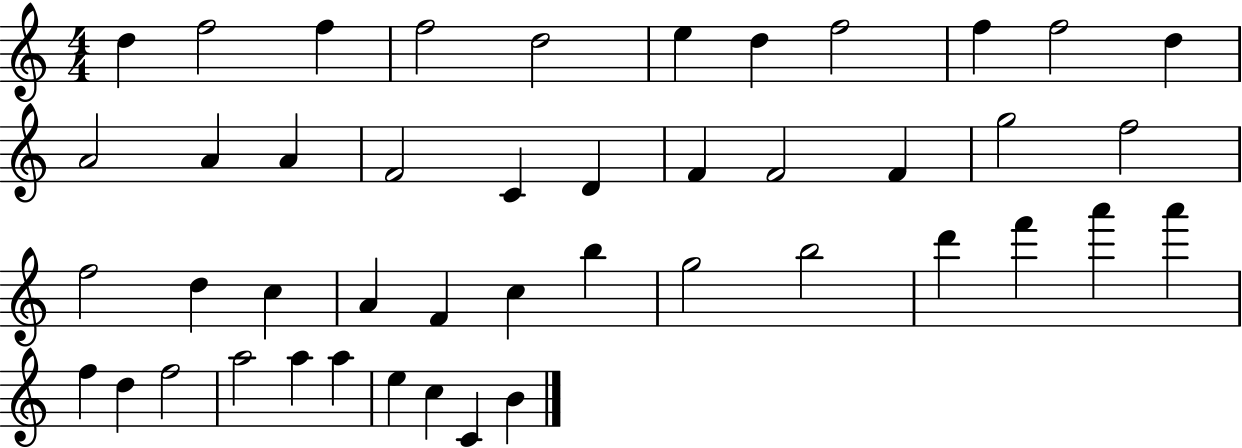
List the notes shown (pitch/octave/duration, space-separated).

D5/q F5/h F5/q F5/h D5/h E5/q D5/q F5/h F5/q F5/h D5/q A4/h A4/q A4/q F4/h C4/q D4/q F4/q F4/h F4/q G5/h F5/h F5/h D5/q C5/q A4/q F4/q C5/q B5/q G5/h B5/h D6/q F6/q A6/q A6/q F5/q D5/q F5/h A5/h A5/q A5/q E5/q C5/q C4/q B4/q